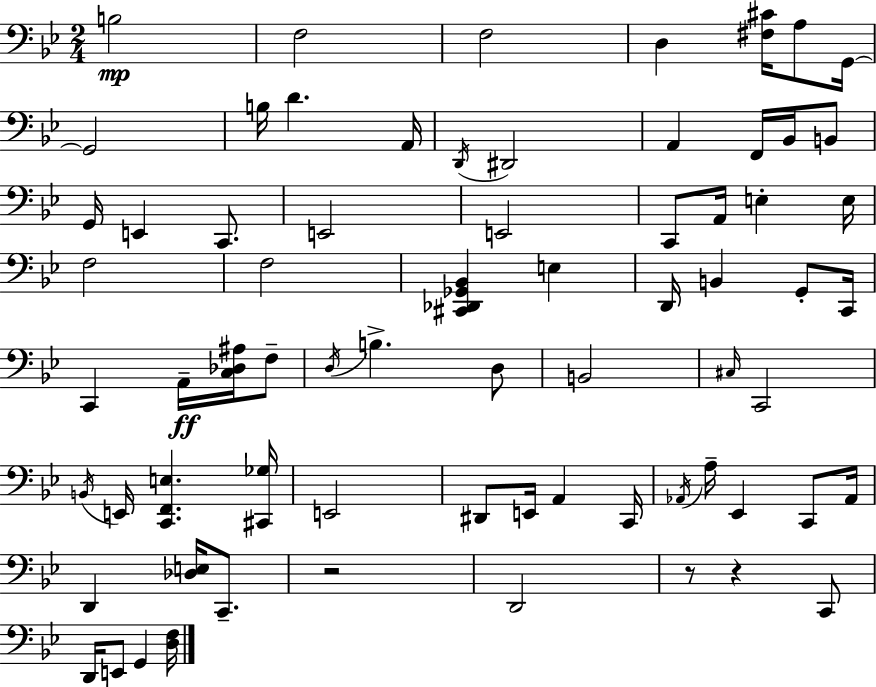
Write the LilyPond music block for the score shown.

{
  \clef bass
  \numericTimeSignature
  \time 2/4
  \key bes \major
  b2\mp | f2 | f2 | d4 <fis cis'>16 a8 g,16~ | \break g,2 | b16 d'4. a,16 | \acciaccatura { d,16 } dis,2 | a,4 f,16 bes,16 b,8 | \break g,16 e,4 c,8. | e,2 | e,2 | c,8 a,16 e4-. e16 | \break f2 | f2 | <cis, des, ges, bes,>4 e4 | d,16 b,4 g,8-. c,16 | \break c,4 a,16--\ff <c des ais>16 f8-- | \acciaccatura { d16 } b4.-> d8 | b,2 | \grace { cis16 } c,2 | \break \acciaccatura { b,16 } e,16 <c, f, e>4. <cis, ges>16 | e,2 | dis,8 e,16 a,4 c,16 | \acciaccatura { aes,16 } a16-- ees,4 c,8 aes,16 | \break d,4 <des e>16 c,8.-- | r2 | d,2 | r8 r4 c,8 | \break d,16 e,8 g,4 <d f>16 | \bar "|."
}